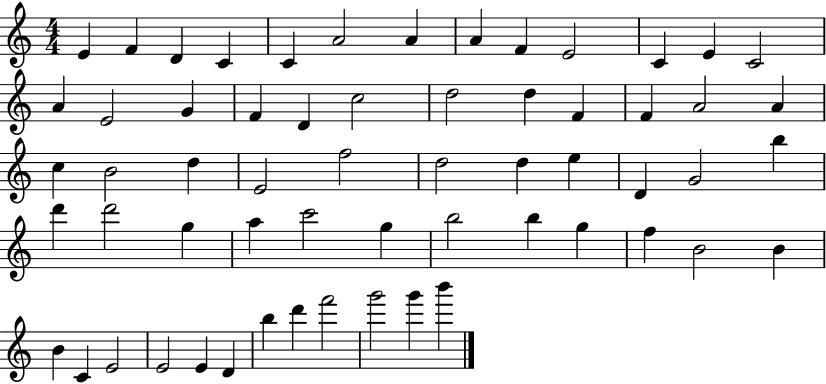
{
  \clef treble
  \numericTimeSignature
  \time 4/4
  \key c \major
  e'4 f'4 d'4 c'4 | c'4 a'2 a'4 | a'4 f'4 e'2 | c'4 e'4 c'2 | \break a'4 e'2 g'4 | f'4 d'4 c''2 | d''2 d''4 f'4 | f'4 a'2 a'4 | \break c''4 b'2 d''4 | e'2 f''2 | d''2 d''4 e''4 | d'4 g'2 b''4 | \break d'''4 d'''2 g''4 | a''4 c'''2 g''4 | b''2 b''4 g''4 | f''4 b'2 b'4 | \break b'4 c'4 e'2 | e'2 e'4 d'4 | b''4 d'''4 f'''2 | g'''2 g'''4 b'''4 | \break \bar "|."
}